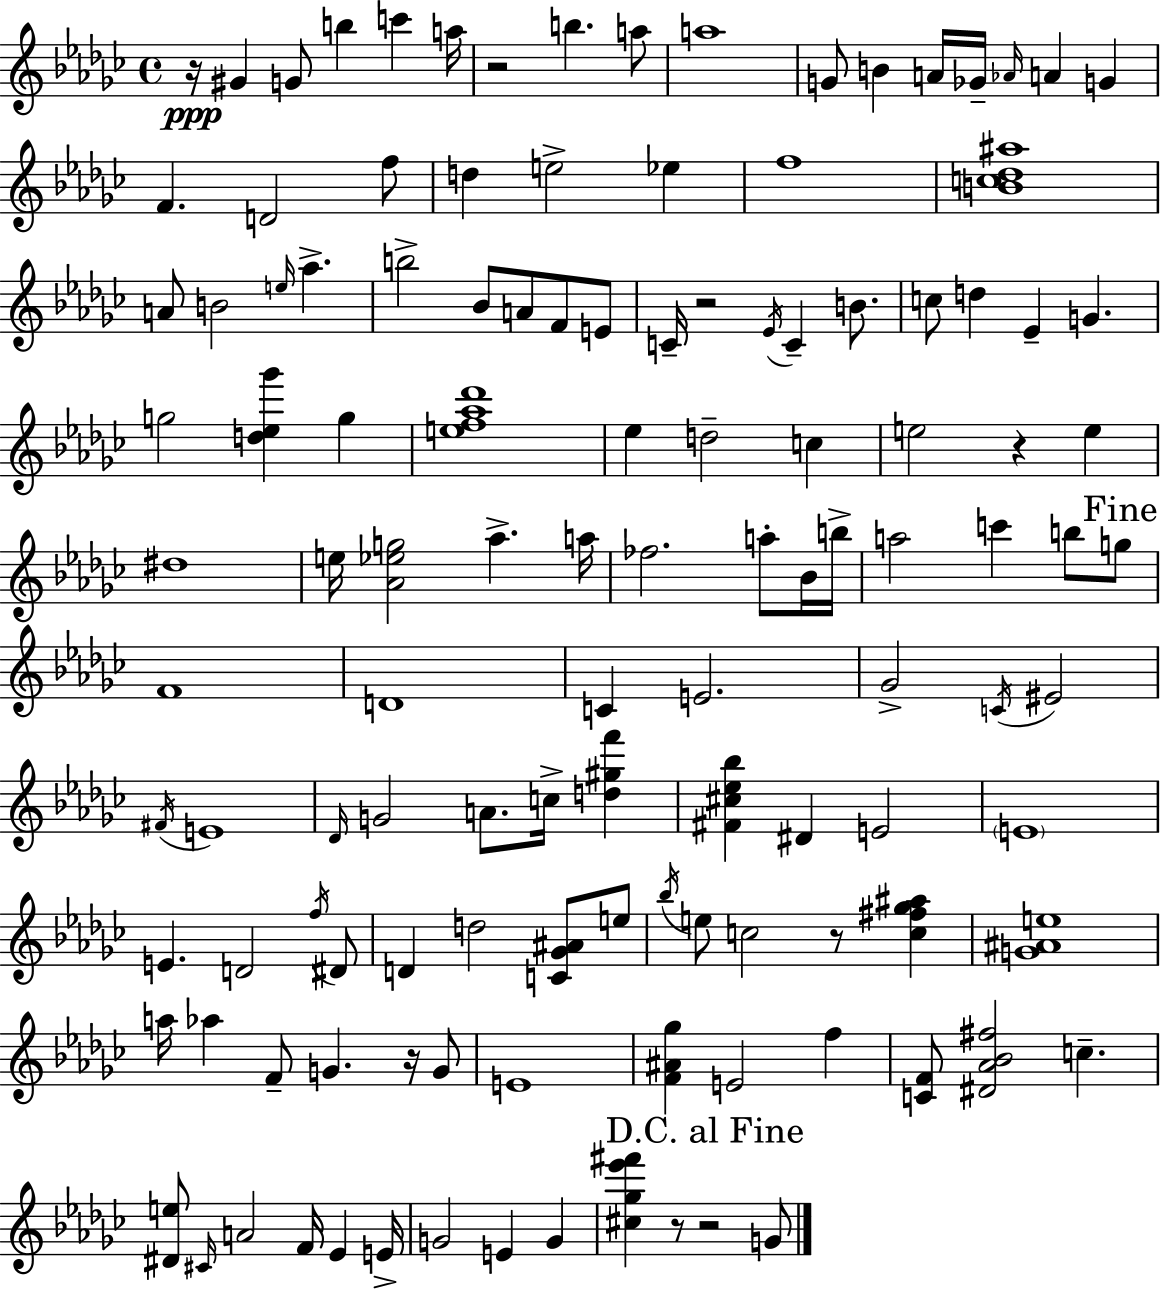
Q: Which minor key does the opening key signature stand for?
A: Eb minor